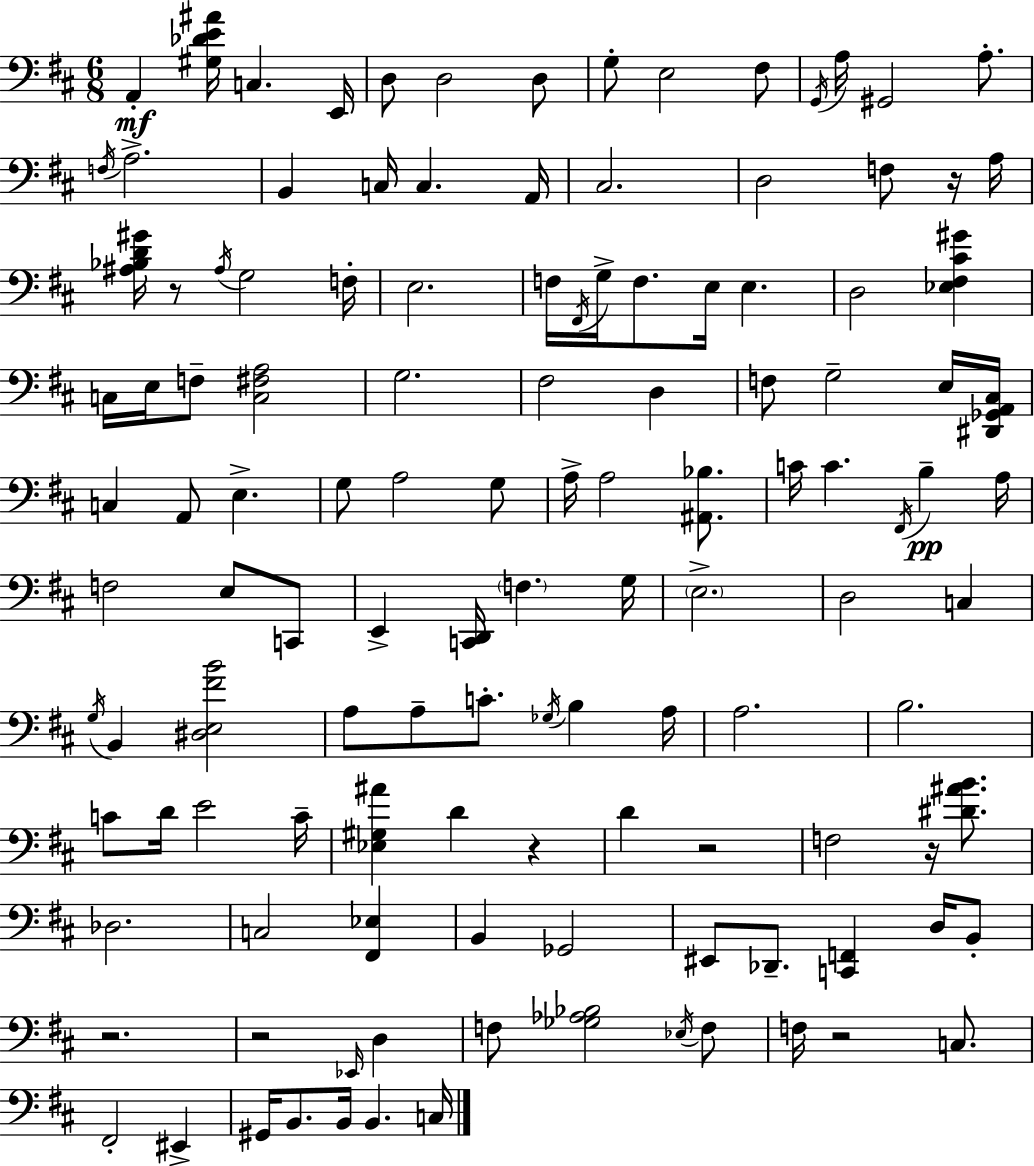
{
  \clef bass
  \numericTimeSignature
  \time 6/8
  \key d \major
  a,4-.\mf <gis des' e' ais'>16 c4. e,16 | d8 d2 d8 | g8-. e2 fis8 | \acciaccatura { g,16 } a16 gis,2 a8.-. | \break \acciaccatura { f16 } a2.-> | b,4 c16 c4. a,16 | cis2. | d2 f8 r16 a16 | \break <ais bes d' gis'>16 r8 \acciaccatura { ais16 } g2 f16-. | e2. | f16 \acciaccatura { fis,16 } g16-> f8. e16 e4. | d2 <ees fis cis' gis'>4 | \break c16 e16 f8-- <c fis a>2 | g2. | fis2 d4 | f8 g2-- e16 <dis, ges, a, cis>16 | \break c4 a,8 e4.-> | g8 a2 g8 | a16-> a2 <ais, bes>8. | c'16 c'4. \acciaccatura { fis,16 } b4--\pp a16 | \break f2 e8 c,8 | e,4-> <c, d,>16 \parenthesize f4. g16 | \parenthesize e2.-> | d2 c4 | \break \acciaccatura { g16 } b,4 <dis e fis' b'>2 | a8 a8-- c'8.-. \acciaccatura { ges16 } b4 a16 | a2. | b2. | \break c'8 d'16 e'2 c'16-- | <ees gis ais'>4 d'4 r4 | d'4 r2 | f2 r16 <dis' ais' b'>8. | \break des2. | c2 <fis, ees>4 | b,4 ges,2 | eis,8 des,8.-- <c, f,>4 d16 b,8-. | \break r2. | r2 \grace { ees,16 } d4 | f8 <ges aes bes>2 \acciaccatura { ees16 } f8 | f16 r2 c8. | \break fis,2-. eis,4-> | gis,16 b,8. b,16 b,4. c16 | \bar "|."
}